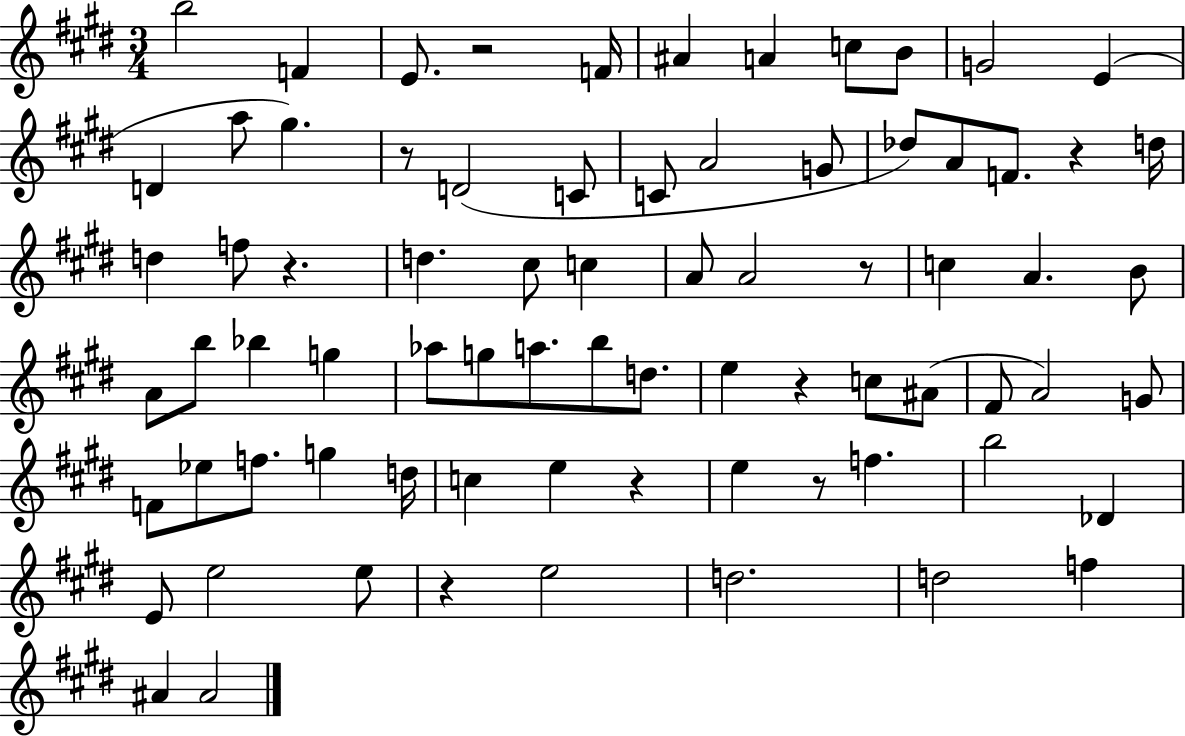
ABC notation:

X:1
T:
M:3/4
L:1/8
K:E
b4 =F2 | E3/2 z4 =F/2 | ^A2 =A2 =c B | =G4 (E2 |
=D2 a g3) | z (=D4 =C | =C A4 =G | _d) A =F3/2 z2 =d/2 |
=d2 =f z3 | =d3 c =c2 | A A4 z | =c2 A3 B |
A b _b2 =g2 | _a =g =a3/2 b =d3/2 | e2 z2 =c (^A | F A4) =G |
=F _e =f3/2 =g2 =d/2 | =c2 e2 z2 | e2 z =f3 | b4 _D2 |
E e4 e | z2 e4 | =d6 | =d4 =f2 |
^A2 ^A4 |]